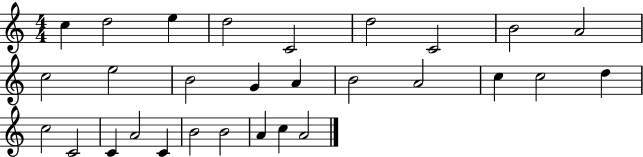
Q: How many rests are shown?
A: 0